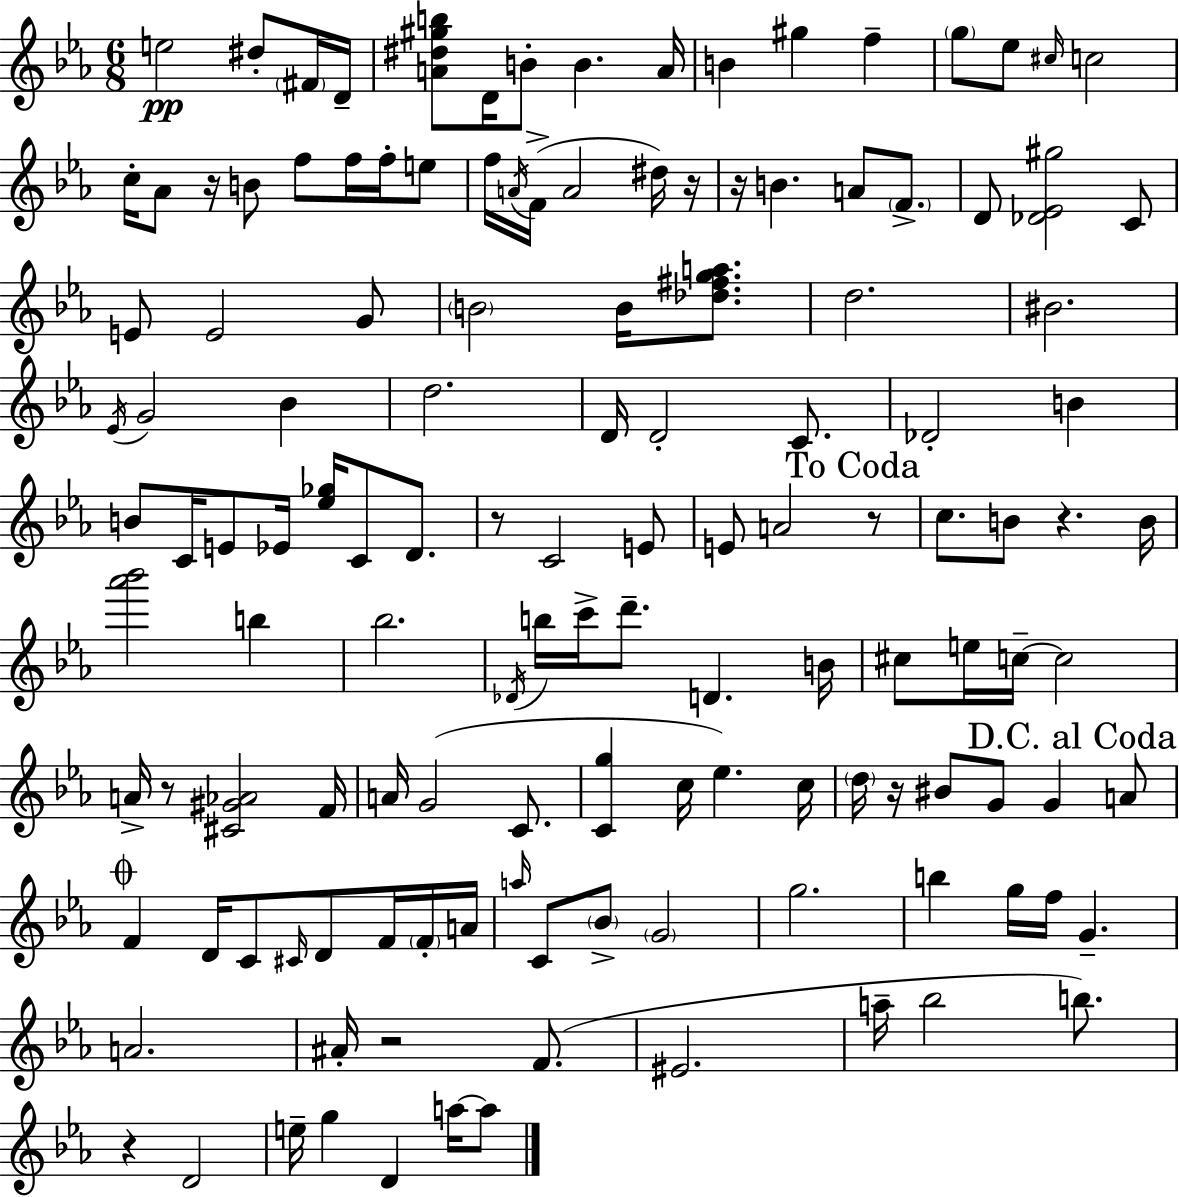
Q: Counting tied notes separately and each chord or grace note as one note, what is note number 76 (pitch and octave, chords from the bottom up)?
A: E5